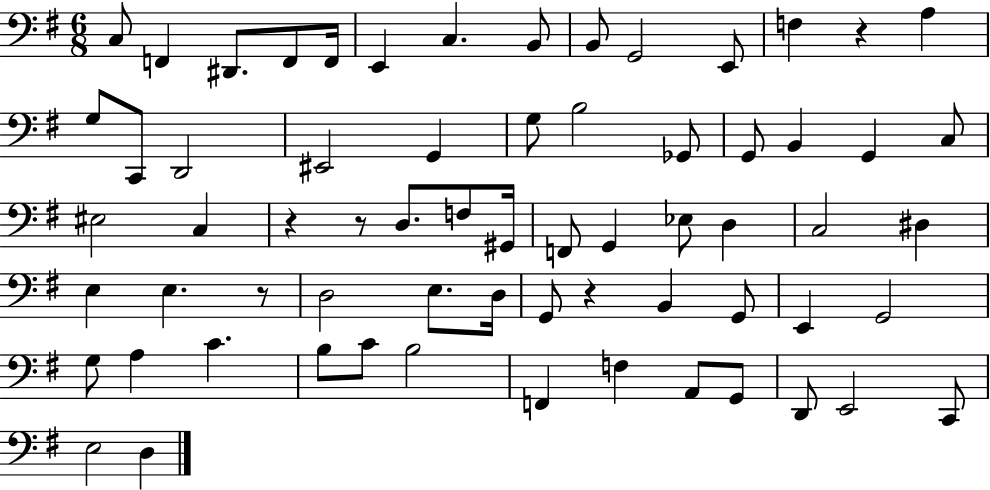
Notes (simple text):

C3/e F2/q D#2/e. F2/e F2/s E2/q C3/q. B2/e B2/e G2/h E2/e F3/q R/q A3/q G3/e C2/e D2/h E#2/h G2/q G3/e B3/h Gb2/e G2/e B2/q G2/q C3/e E#3/h C3/q R/q R/e D3/e. F3/e G#2/s F2/e G2/q Eb3/e D3/q C3/h D#3/q E3/q E3/q. R/e D3/h E3/e. D3/s G2/e R/q B2/q G2/e E2/q G2/h G3/e A3/q C4/q. B3/e C4/e B3/h F2/q F3/q A2/e G2/e D2/e E2/h C2/e E3/h D3/q